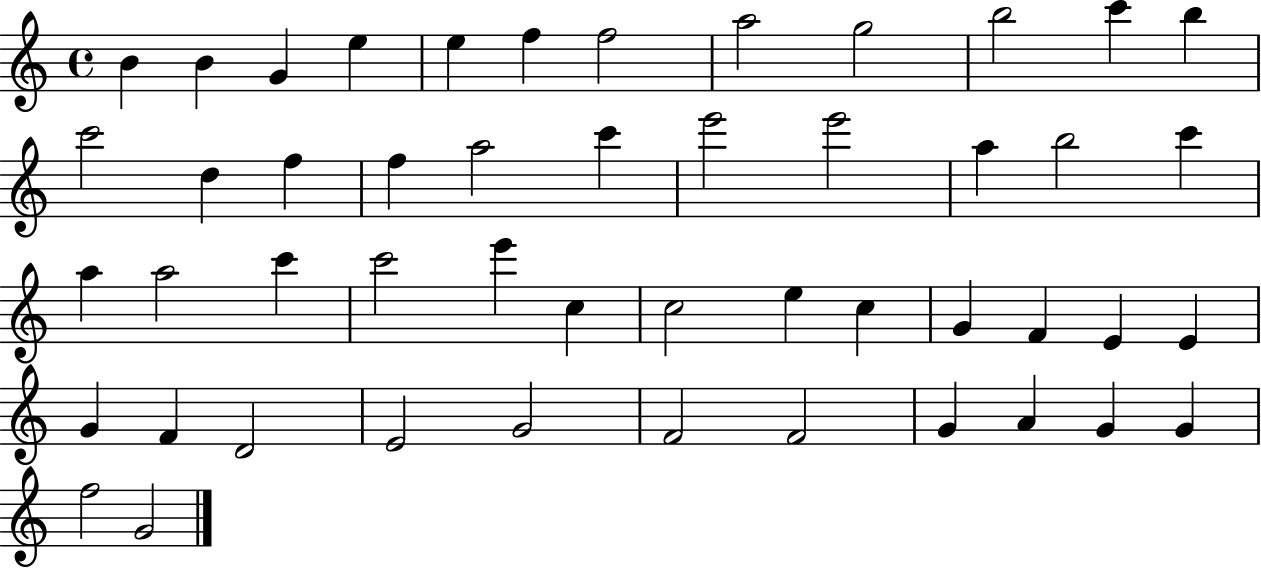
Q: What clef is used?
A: treble